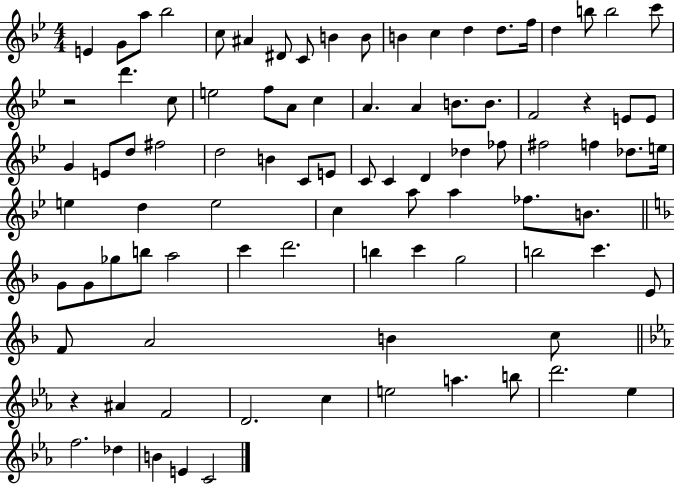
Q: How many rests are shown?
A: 3